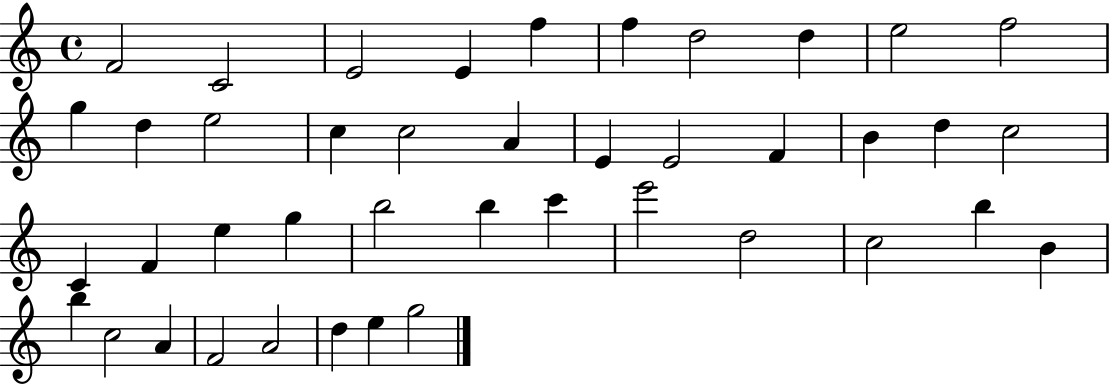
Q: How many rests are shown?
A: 0